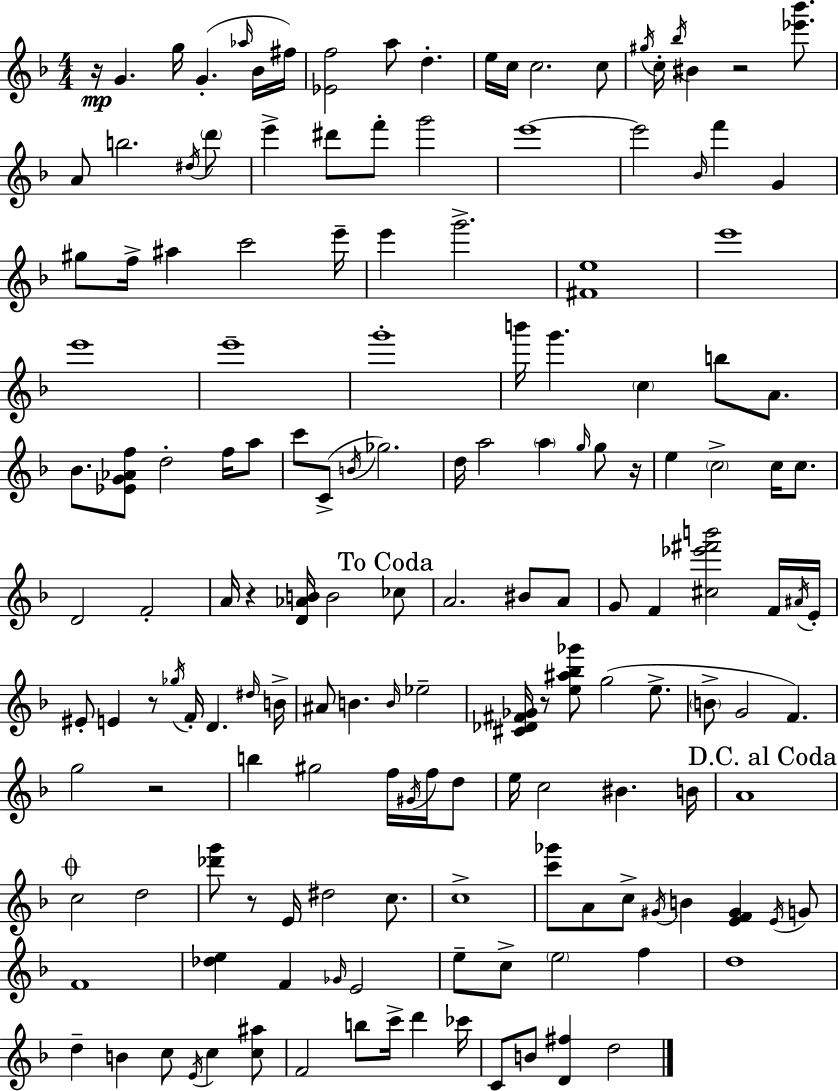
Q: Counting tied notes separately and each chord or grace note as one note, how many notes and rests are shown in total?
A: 159